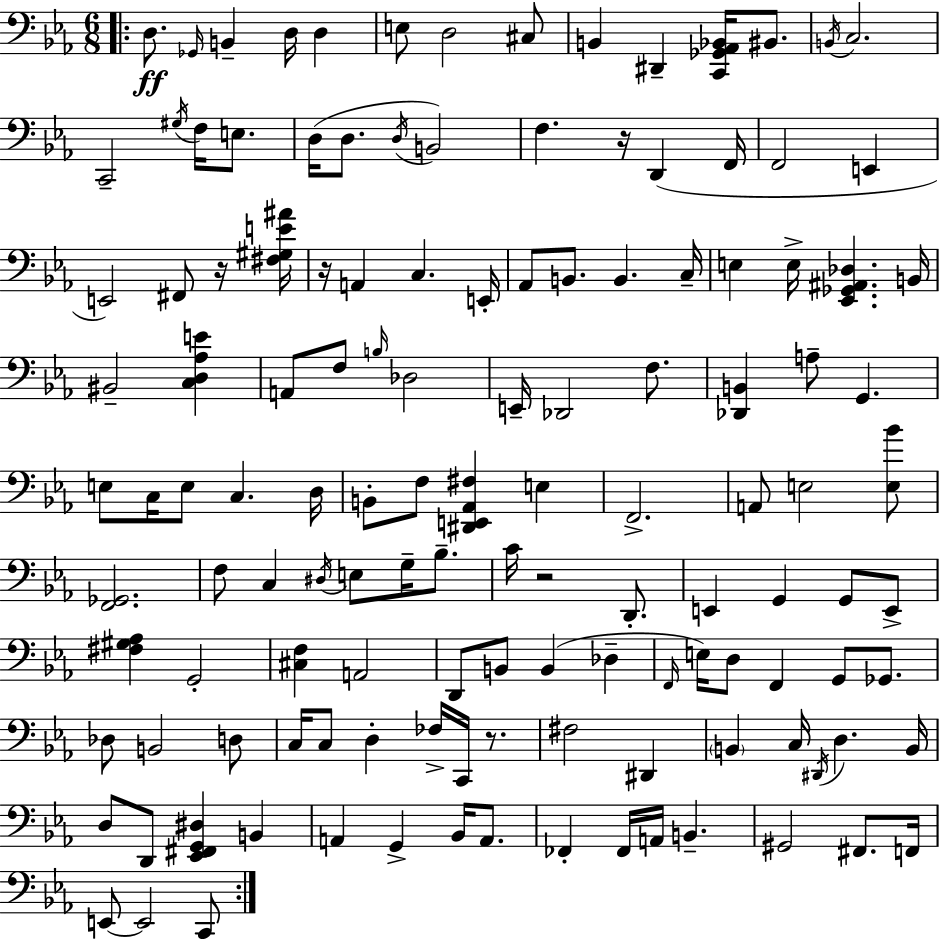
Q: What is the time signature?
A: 6/8